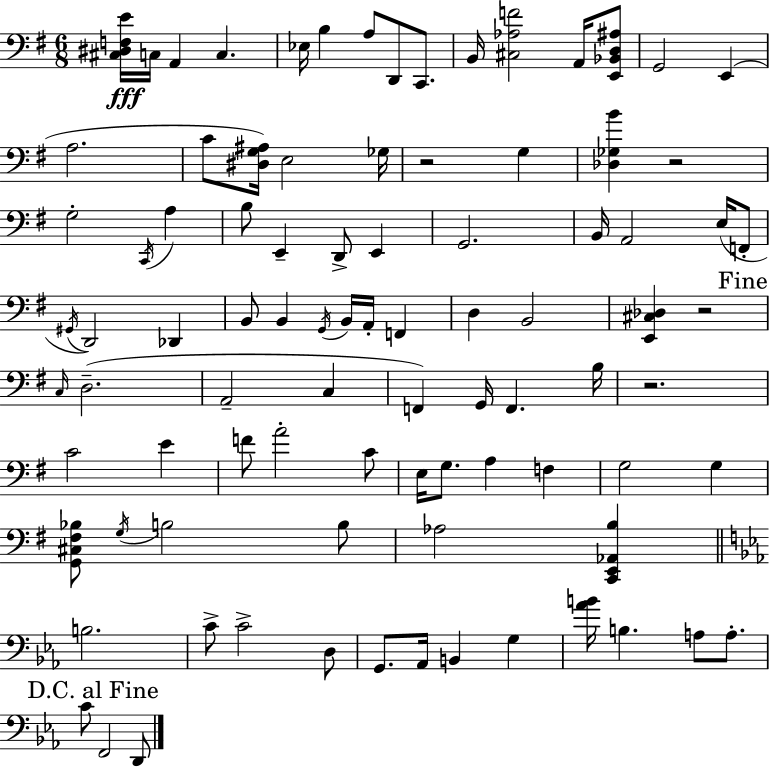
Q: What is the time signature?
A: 6/8